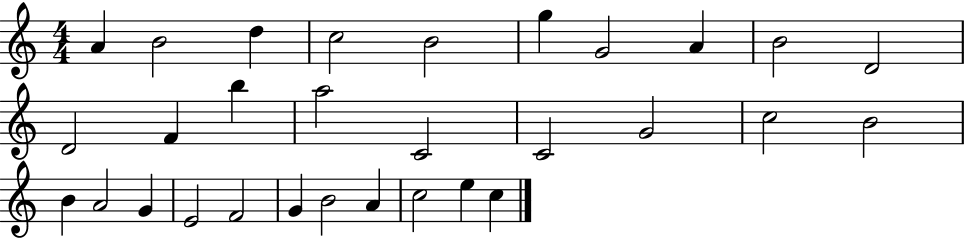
A4/q B4/h D5/q C5/h B4/h G5/q G4/h A4/q B4/h D4/h D4/h F4/q B5/q A5/h C4/h C4/h G4/h C5/h B4/h B4/q A4/h G4/q E4/h F4/h G4/q B4/h A4/q C5/h E5/q C5/q